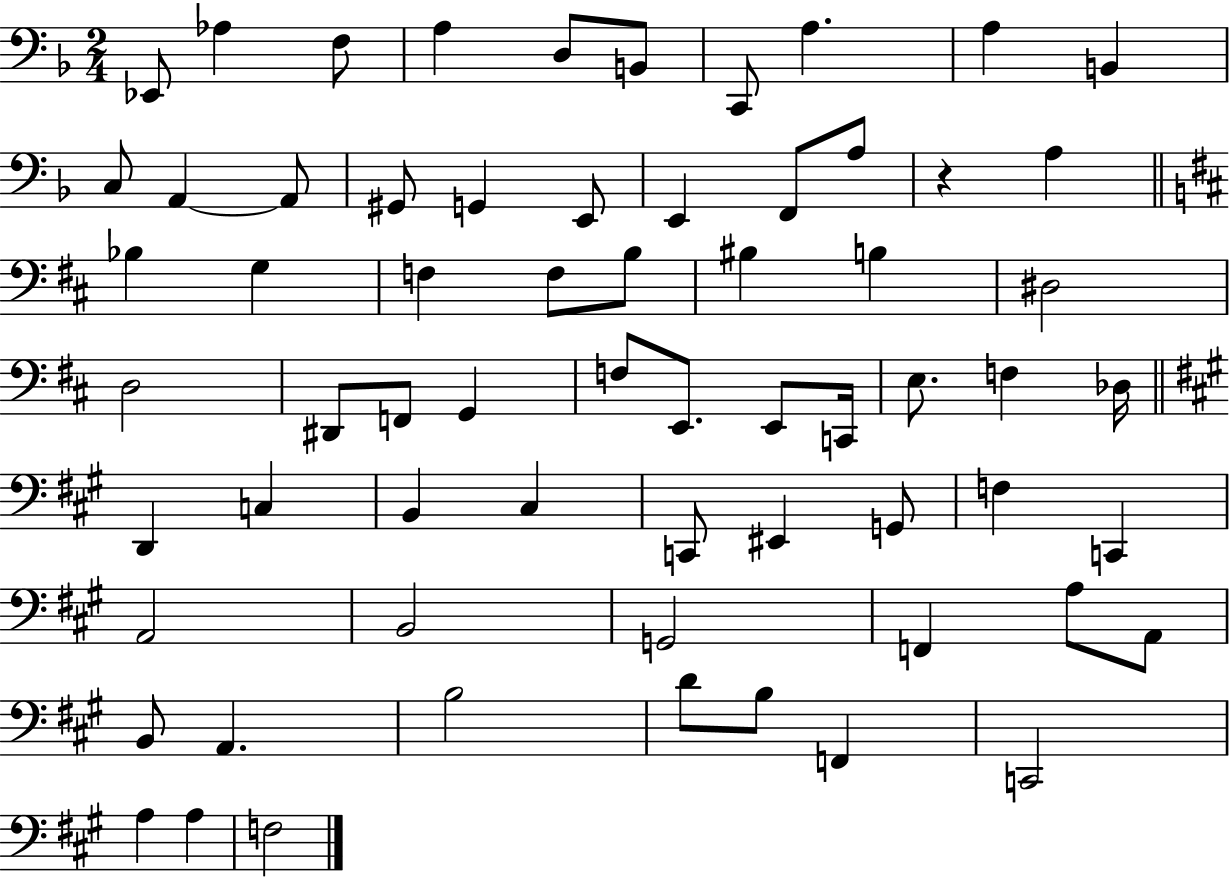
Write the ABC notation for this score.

X:1
T:
M:2/4
L:1/8
K:F clef=bass
_E,, _A,2 F, | A,2 D, =B,, | C,, A,3 | A,2 =B,,2 |
C, A,,2- A,, | ^G,, =G,,2 E,, | E,,2 F,, A, | z2 A,2 ||
K:D clef=bass
_B,2 G,2 | =F,2 =F, B, | ^B,2 =B,2 | ^D,4 |
D,4 | ^D,, =F,, G,,2 | =F, E,,3/2 E,, =C,,/2 | E,3/2 =F,2 _D,/2 ||
K:A clef=bass
D,,2 =C,2 | B,,2 C,2 | =C,, ^E,,2 =G,, | =F,2 =C,,2 |
A,,4 | B,,4 | =G,,4 | =F,,2 A, A,, |
B,, A,,3 | B,4 | D B, =F,,2 | =C,,4 |
A,2 A,2 | =F,4 |]